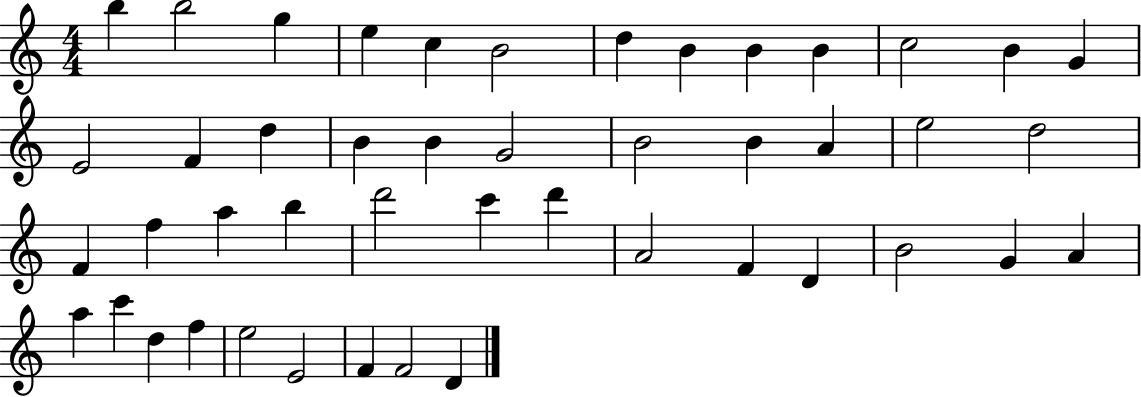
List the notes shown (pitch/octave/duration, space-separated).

B5/q B5/h G5/q E5/q C5/q B4/h D5/q B4/q B4/q B4/q C5/h B4/q G4/q E4/h F4/q D5/q B4/q B4/q G4/h B4/h B4/q A4/q E5/h D5/h F4/q F5/q A5/q B5/q D6/h C6/q D6/q A4/h F4/q D4/q B4/h G4/q A4/q A5/q C6/q D5/q F5/q E5/h E4/h F4/q F4/h D4/q